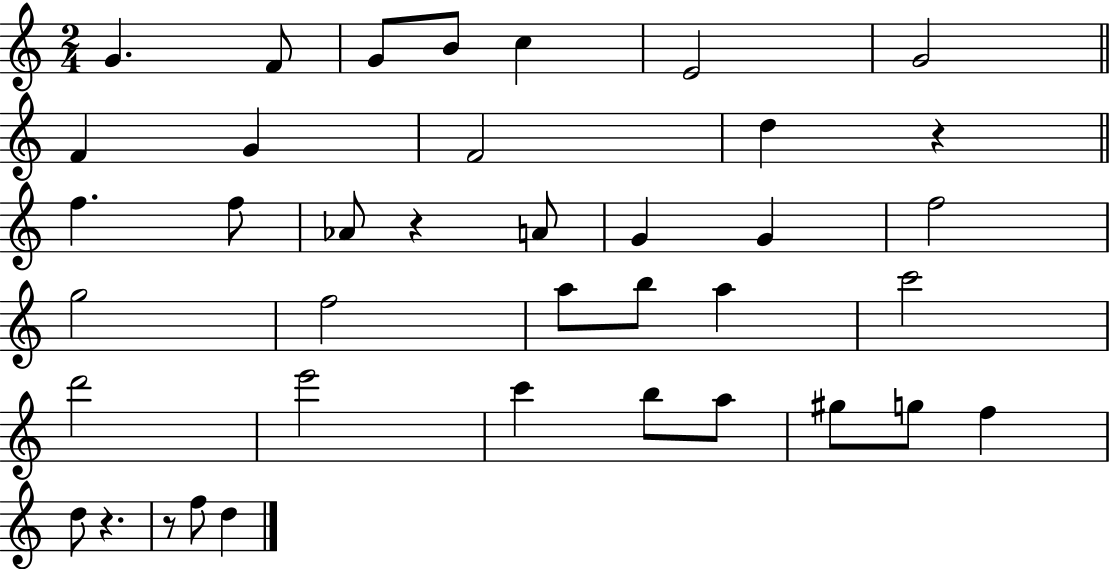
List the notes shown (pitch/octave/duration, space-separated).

G4/q. F4/e G4/e B4/e C5/q E4/h G4/h F4/q G4/q F4/h D5/q R/q F5/q. F5/e Ab4/e R/q A4/e G4/q G4/q F5/h G5/h F5/h A5/e B5/e A5/q C6/h D6/h E6/h C6/q B5/e A5/e G#5/e G5/e F5/q D5/e R/q. R/e F5/e D5/q